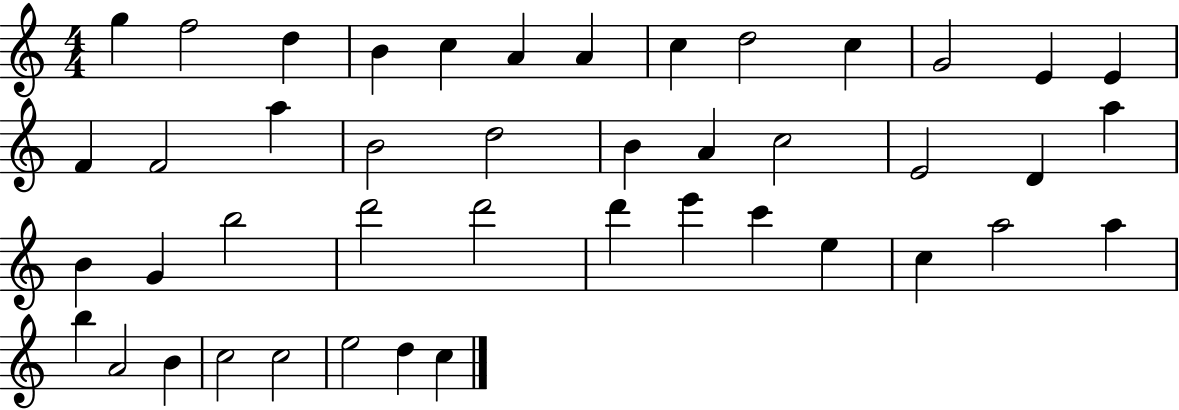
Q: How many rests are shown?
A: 0